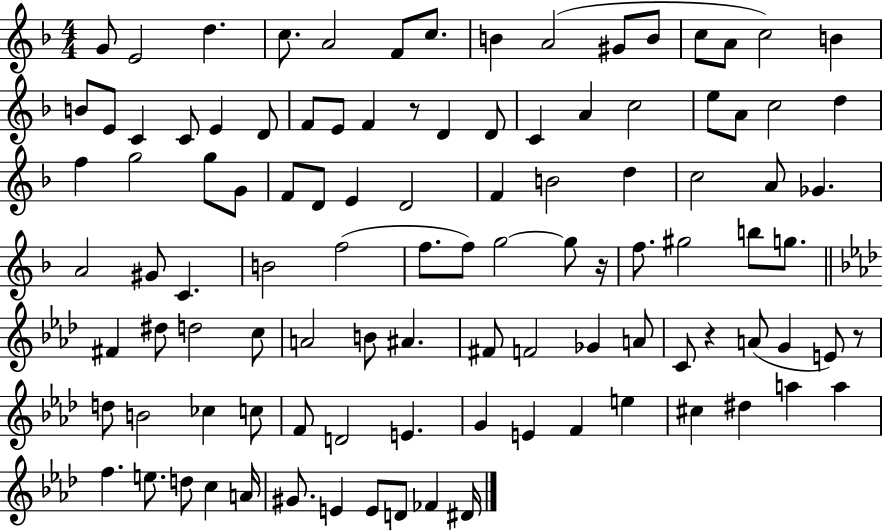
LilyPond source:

{
  \clef treble
  \numericTimeSignature
  \time 4/4
  \key f \major
  g'8 e'2 d''4. | c''8. a'2 f'8 c''8. | b'4 a'2( gis'8 b'8 | c''8 a'8 c''2) b'4 | \break b'8 e'8 c'4 c'8 e'4 d'8 | f'8 e'8 f'4 r8 d'4 d'8 | c'4 a'4 c''2 | e''8 a'8 c''2 d''4 | \break f''4 g''2 g''8 g'8 | f'8 d'8 e'4 d'2 | f'4 b'2 d''4 | c''2 a'8 ges'4. | \break a'2 gis'8 c'4. | b'2 f''2( | f''8. f''8) g''2~ g''8 r16 | f''8. gis''2 b''8 g''8. | \break \bar "||" \break \key f \minor fis'4 dis''8 d''2 c''8 | a'2 b'8 ais'4. | fis'8 f'2 ges'4 a'8 | c'8 r4 a'8( g'4 e'8) r8 | \break d''8 b'2 ces''4 c''8 | f'8 d'2 e'4. | g'4 e'4 f'4 e''4 | cis''4 dis''4 a''4 a''4 | \break f''4. e''8. d''8 c''4 a'16 | gis'8. e'4 e'8 d'8 fes'4 dis'16 | \bar "|."
}